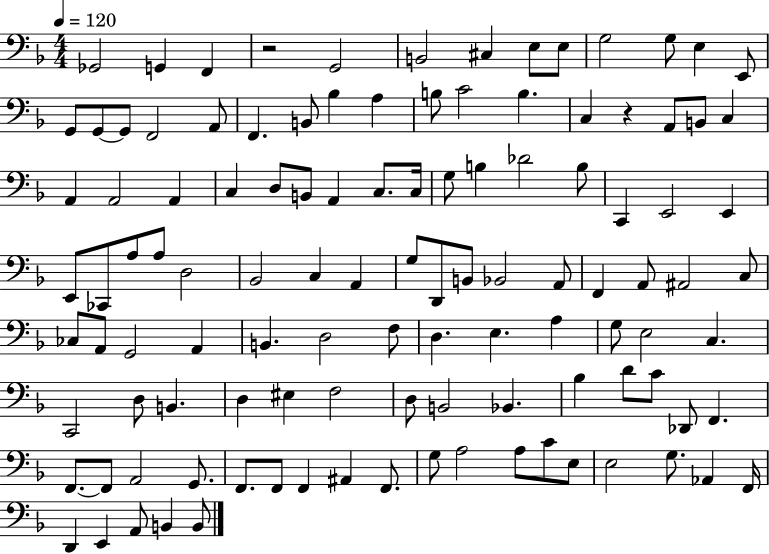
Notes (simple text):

Gb2/h G2/q F2/q R/h G2/h B2/h C#3/q E3/e E3/e G3/h G3/e E3/q E2/e G2/e G2/e G2/e F2/h A2/e F2/q. B2/e Bb3/q A3/q B3/e C4/h B3/q. C3/q R/q A2/e B2/e C3/q A2/q A2/h A2/q C3/q D3/e B2/e A2/q C3/e. C3/s G3/e B3/q Db4/h B3/e C2/q E2/h E2/q E2/e Cb2/e A3/e A3/e D3/h Bb2/h C3/q A2/q G3/e D2/e B2/e Bb2/h A2/e F2/q A2/e A#2/h C3/e Cb3/e A2/e G2/h A2/q B2/q. D3/h F3/e D3/q. E3/q. A3/q G3/e E3/h C3/q. C2/h D3/e B2/q. D3/q E#3/q F3/h D3/e B2/h Bb2/q. Bb3/q D4/e C4/e Db2/e F2/q. F2/e. F2/e A2/h G2/e. F2/e. F2/e F2/q A#2/q F2/e. G3/e A3/h A3/e C4/e E3/e E3/h G3/e. Ab2/q F2/s D2/q E2/q A2/e B2/q B2/e